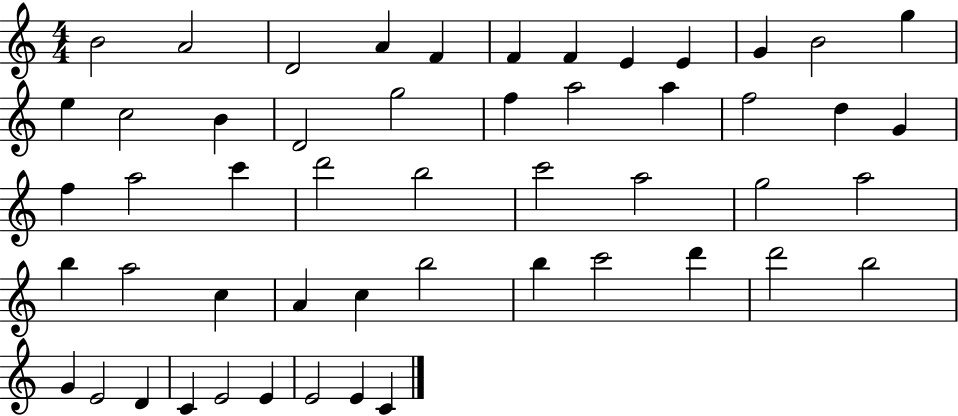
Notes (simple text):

B4/h A4/h D4/h A4/q F4/q F4/q F4/q E4/q E4/q G4/q B4/h G5/q E5/q C5/h B4/q D4/h G5/h F5/q A5/h A5/q F5/h D5/q G4/q F5/q A5/h C6/q D6/h B5/h C6/h A5/h G5/h A5/h B5/q A5/h C5/q A4/q C5/q B5/h B5/q C6/h D6/q D6/h B5/h G4/q E4/h D4/q C4/q E4/h E4/q E4/h E4/q C4/q